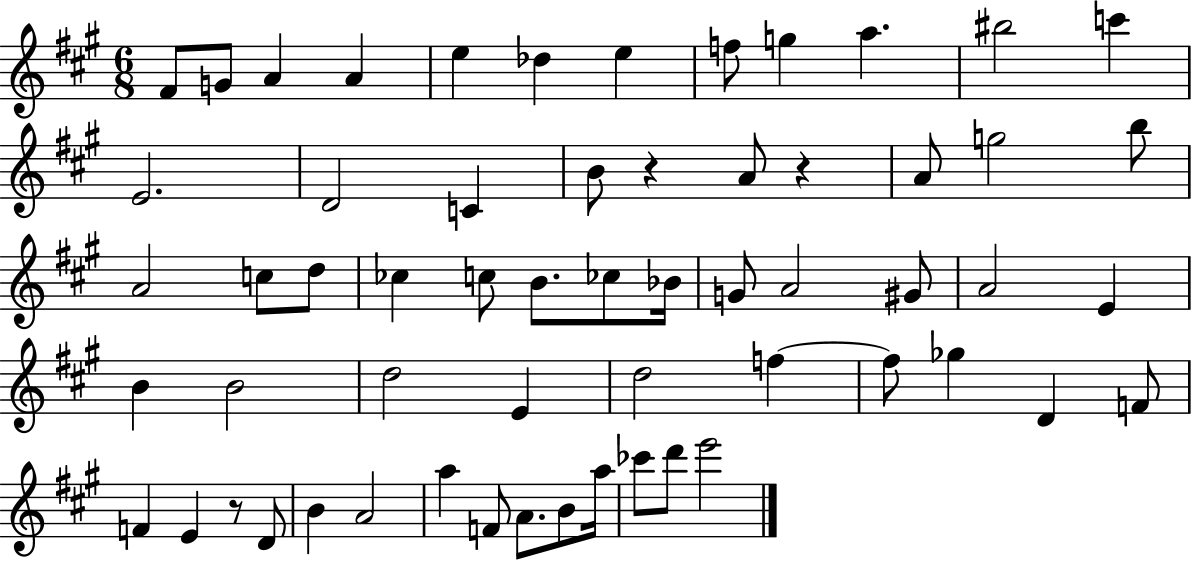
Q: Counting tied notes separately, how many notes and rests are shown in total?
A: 59